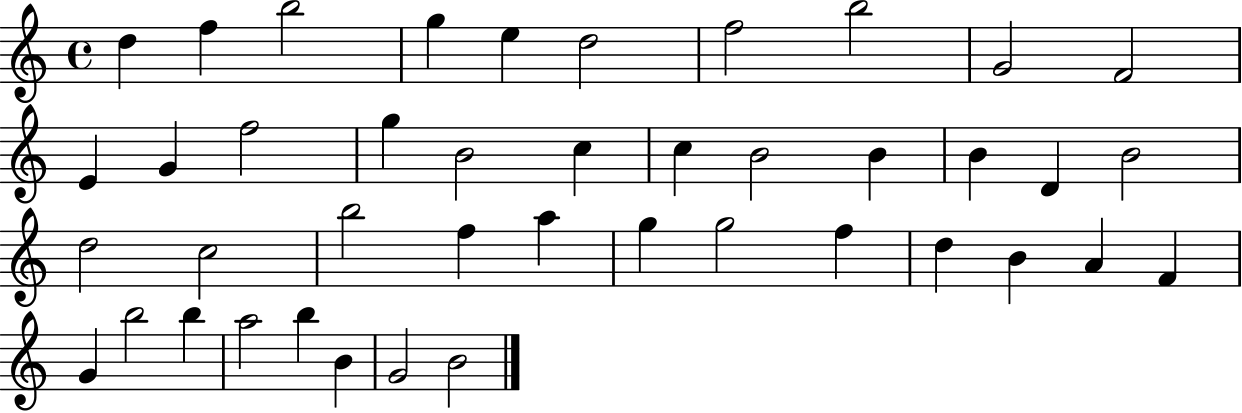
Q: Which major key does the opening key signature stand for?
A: C major